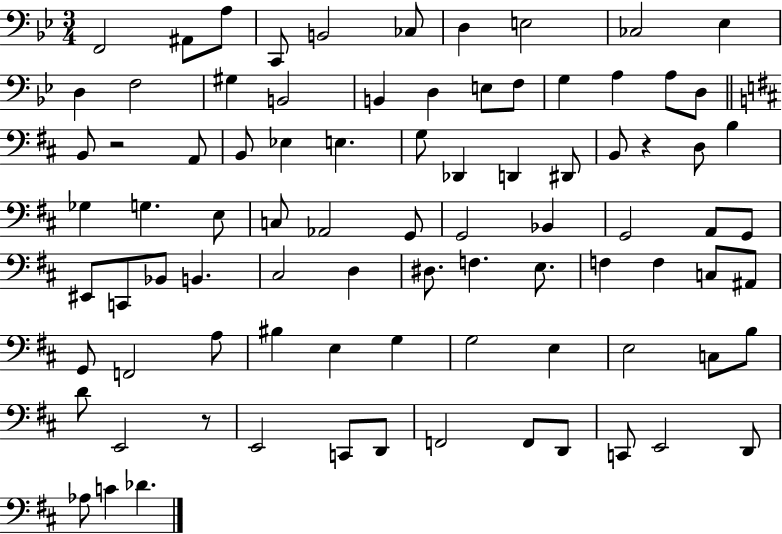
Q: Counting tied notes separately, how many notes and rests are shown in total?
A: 86